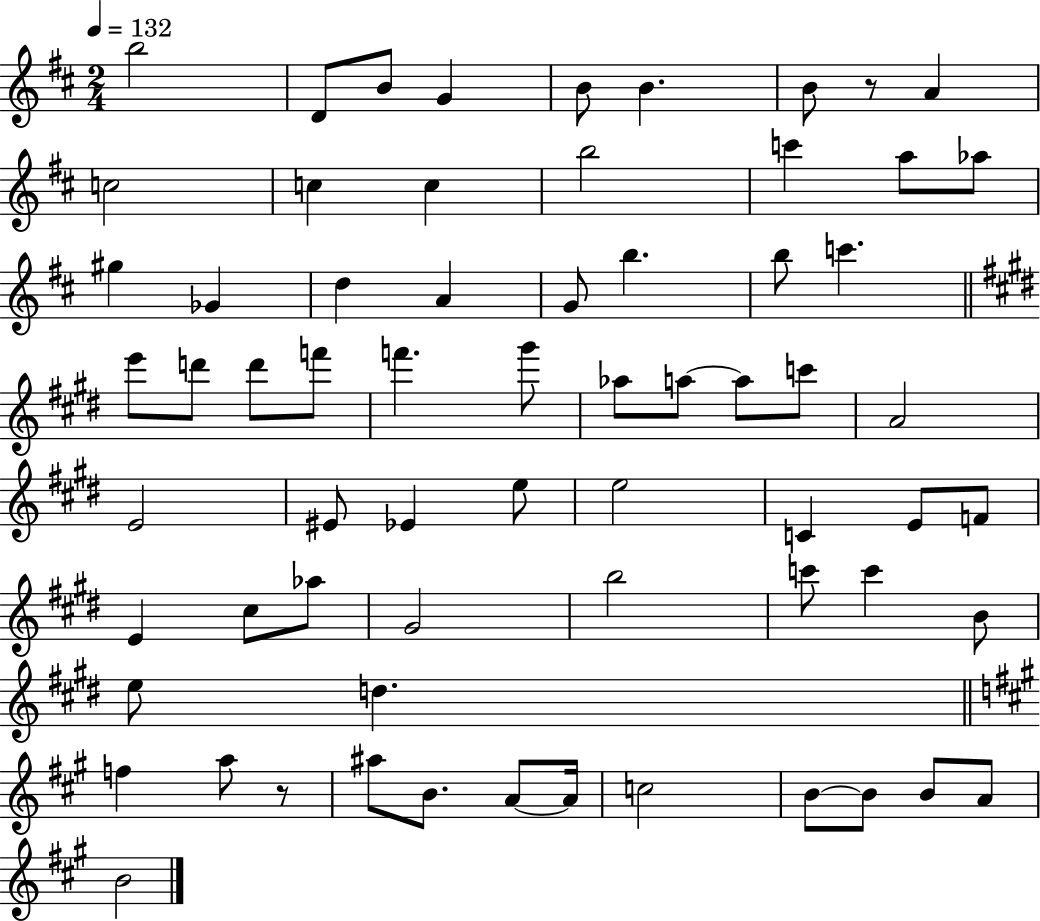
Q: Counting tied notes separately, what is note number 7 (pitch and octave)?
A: B4